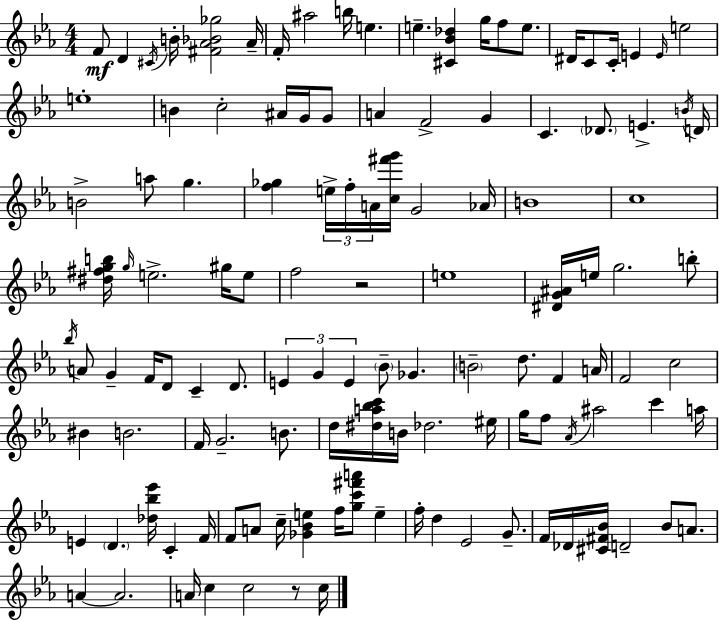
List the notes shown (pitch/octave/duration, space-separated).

F4/e D4/q {C#4/s} B4/s [F#4,Ab4,Bb4,Gb5]/h Ab4/s F4/s A#5/h B5/s E5/q. E5/q. [C#4,Bb4,Db5]/q G5/s F5/e E5/e. D#4/s C4/e C4/s E4/q {E4/s} E5/h E5/w B4/q C5/h A#4/s G4/s G4/e A4/q F4/h G4/q C4/q. Db4/e. E4/q. {B4/s} D4/s B4/h A5/e G5/q. [F5,Gb5]/q 3(E5/s F5/s A4/s) [C5,F#6,G6]/s G4/h Ab4/s B4/w C5/w [D#5,F#5,G5,B5]/s {G5/s} E5/h. G#5/s E5/e F5/h R/h E5/w [D#4,G4,A#4]/s E5/s G5/h. B5/e {Bb5/s} A4/e G4/q F4/s D4/e C4/q D4/e. 3(E4/q G4/q E4/q) Bb4/e Gb4/q. B4/h D5/e. F4/q A4/s F4/h C5/h B#4/q B4/h. F4/s G4/h. B4/e. D5/s [D#5,A5,Bb5,C6]/s B4/s Db5/h. E#5/s G5/s F5/e {Ab4/s} A#5/h C6/q A5/s E4/q D4/q. [Db5,Bb5,Eb6]/s C4/q F4/s F4/e A4/e C5/s [Gb4,Bb4,E5]/q F5/s [G5,C6,F#6,A6]/e E5/q F5/s D5/q Eb4/h G4/e. F4/s Db4/s [C#4,F#4,Bb4]/s D4/h Bb4/e A4/e. A4/q A4/h. A4/s C5/q C5/h R/e C5/s